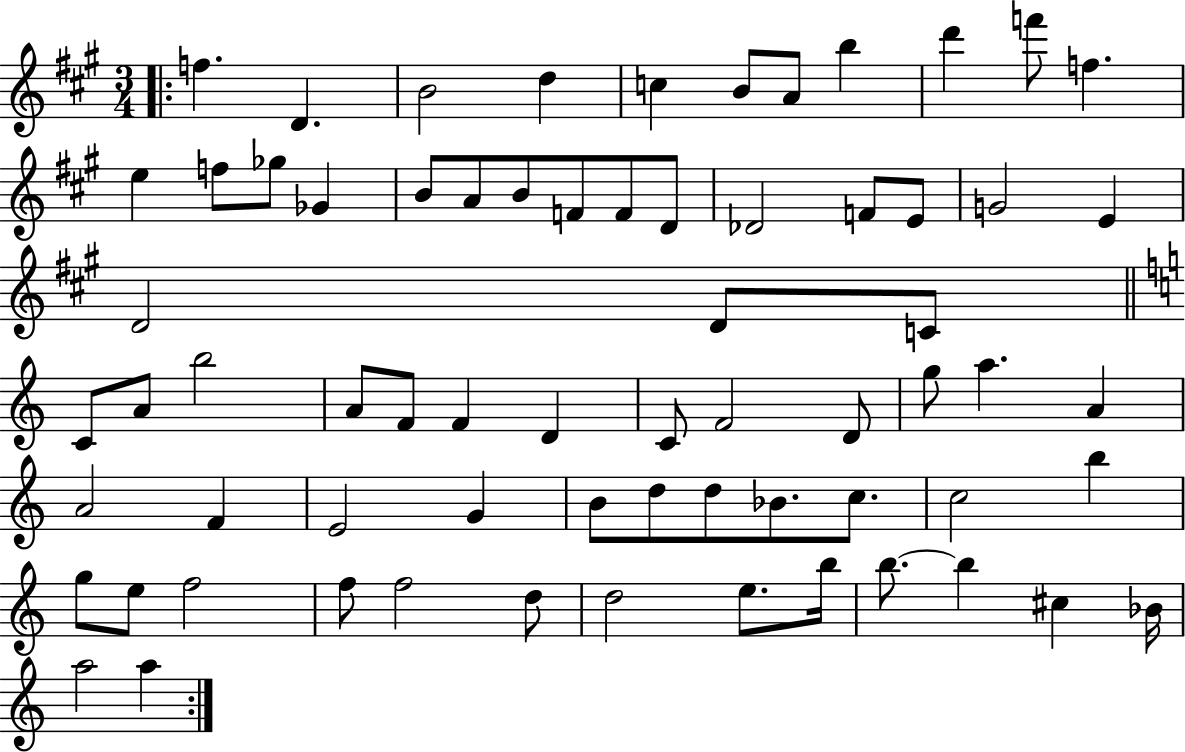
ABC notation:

X:1
T:
M:3/4
L:1/8
K:A
|: =f3 D3 | B4 d2 | =c2 B A b2 | d'2 =f' =f3 |
e2 =f _g _G2 | B A B =F =F D | _D4 =F E | =G4 E2 |
D4 D =C ||
K:Am
C A b4 | A F F2 D2 | C F4 D | g a3 A2 |
A4 F2 | E4 G2 | B d d _B3/2 c3/2 | c4 b2 |
g e f4 | f f4 d | d4 e3/2 b/2 | b3/2- b2 ^c2 _B/2 |
a4 a2 :|